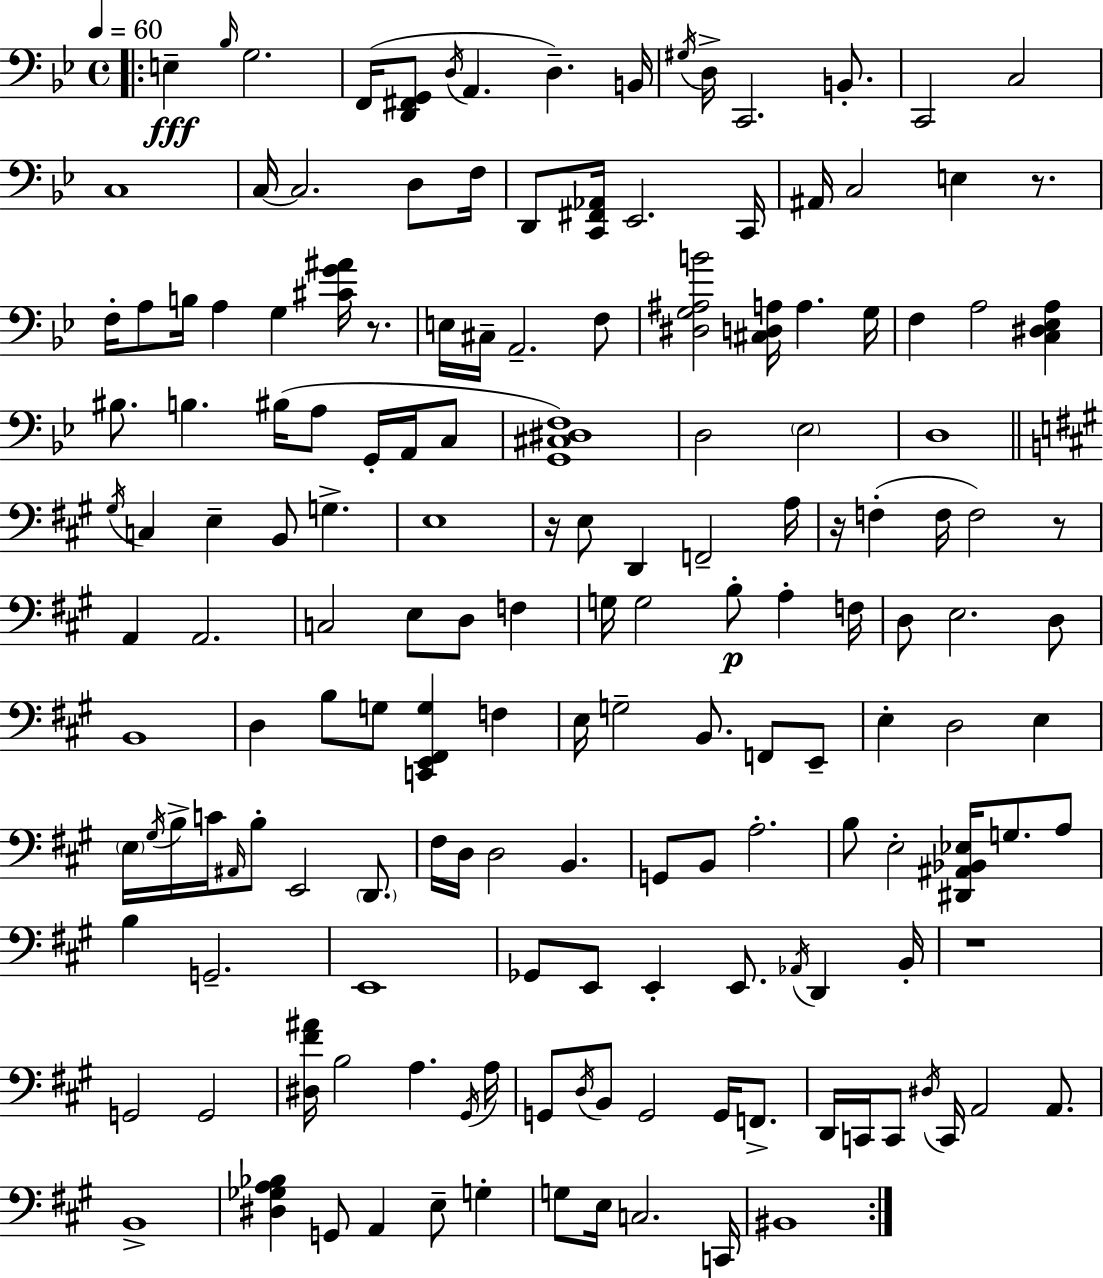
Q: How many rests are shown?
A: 6